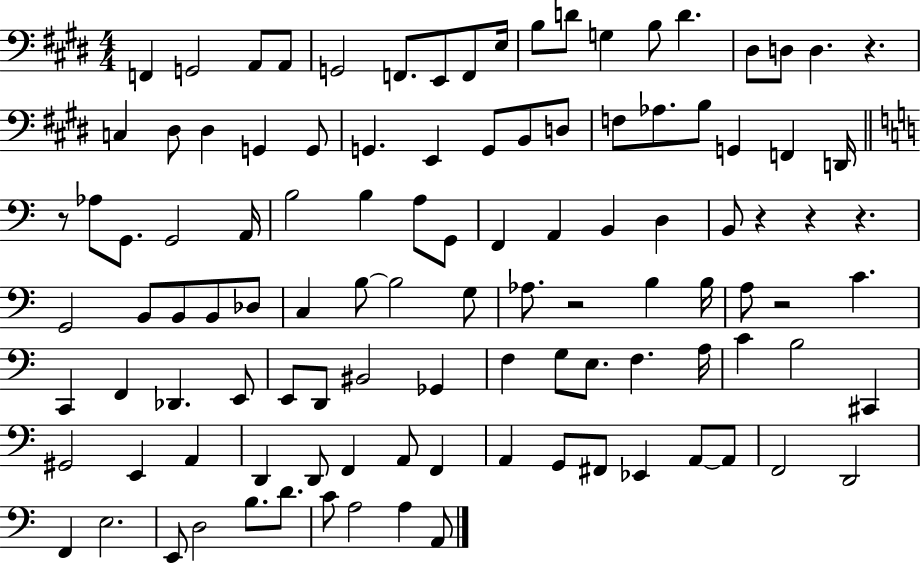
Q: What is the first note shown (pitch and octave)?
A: F2